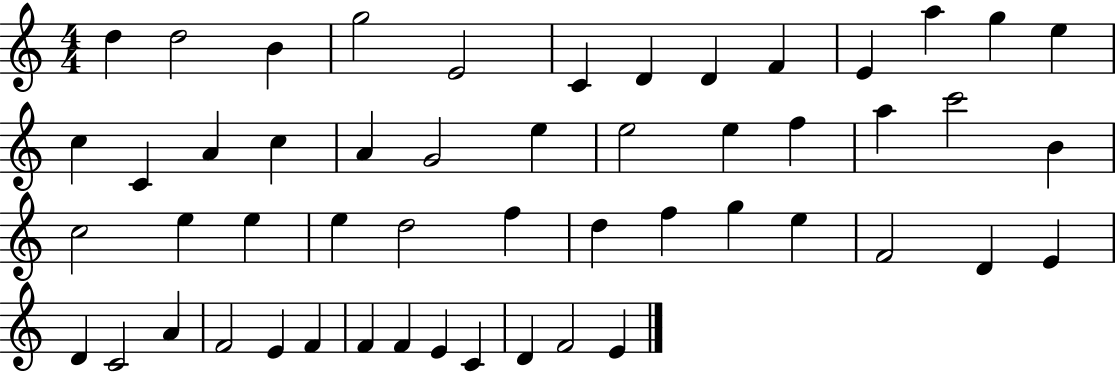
D5/q D5/h B4/q G5/h E4/h C4/q D4/q D4/q F4/q E4/q A5/q G5/q E5/q C5/q C4/q A4/q C5/q A4/q G4/h E5/q E5/h E5/q F5/q A5/q C6/h B4/q C5/h E5/q E5/q E5/q D5/h F5/q D5/q F5/q G5/q E5/q F4/h D4/q E4/q D4/q C4/h A4/q F4/h E4/q F4/q F4/q F4/q E4/q C4/q D4/q F4/h E4/q